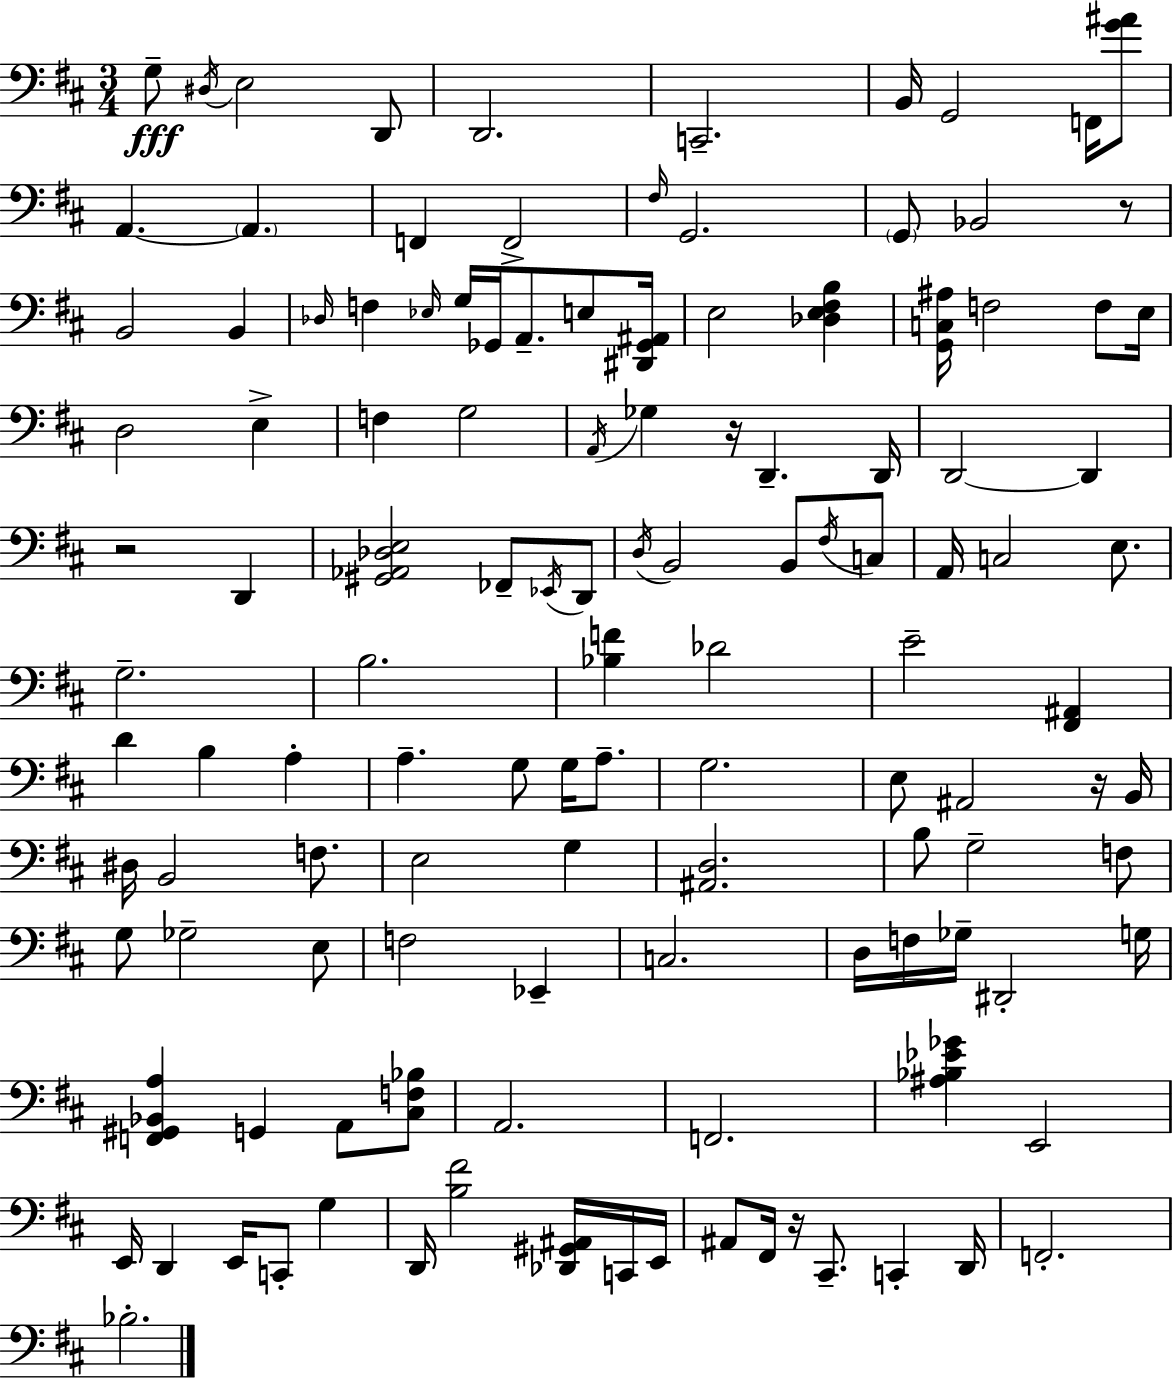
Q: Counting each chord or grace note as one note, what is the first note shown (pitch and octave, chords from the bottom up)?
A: G3